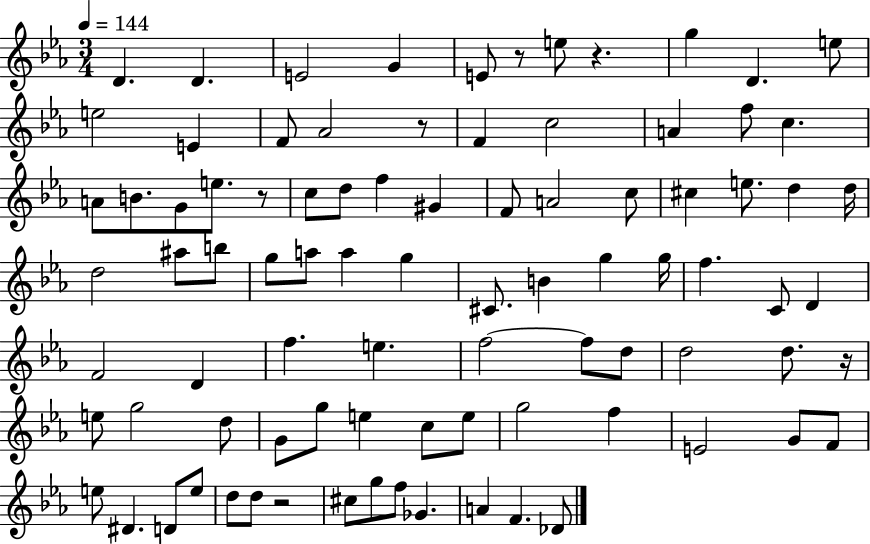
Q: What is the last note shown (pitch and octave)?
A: Db4